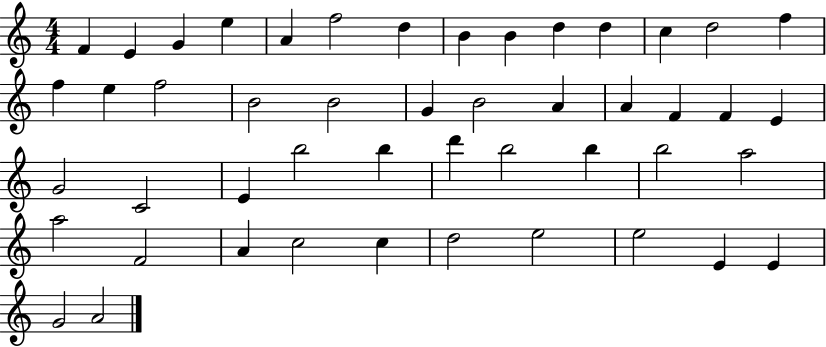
F4/q E4/q G4/q E5/q A4/q F5/h D5/q B4/q B4/q D5/q D5/q C5/q D5/h F5/q F5/q E5/q F5/h B4/h B4/h G4/q B4/h A4/q A4/q F4/q F4/q E4/q G4/h C4/h E4/q B5/h B5/q D6/q B5/h B5/q B5/h A5/h A5/h F4/h A4/q C5/h C5/q D5/h E5/h E5/h E4/q E4/q G4/h A4/h